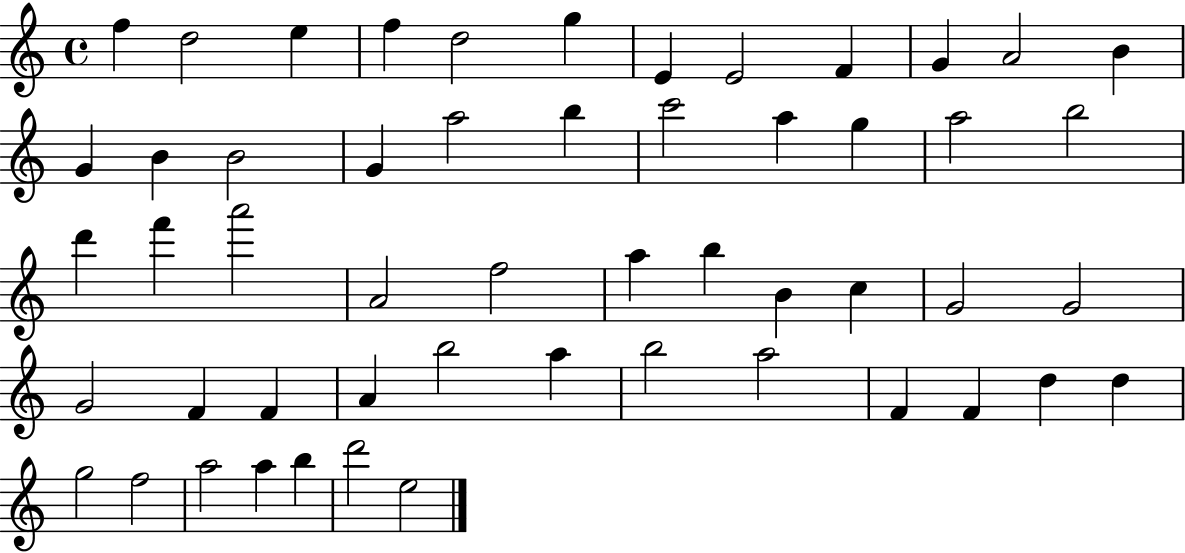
{
  \clef treble
  \time 4/4
  \defaultTimeSignature
  \key c \major
  f''4 d''2 e''4 | f''4 d''2 g''4 | e'4 e'2 f'4 | g'4 a'2 b'4 | \break g'4 b'4 b'2 | g'4 a''2 b''4 | c'''2 a''4 g''4 | a''2 b''2 | \break d'''4 f'''4 a'''2 | a'2 f''2 | a''4 b''4 b'4 c''4 | g'2 g'2 | \break g'2 f'4 f'4 | a'4 b''2 a''4 | b''2 a''2 | f'4 f'4 d''4 d''4 | \break g''2 f''2 | a''2 a''4 b''4 | d'''2 e''2 | \bar "|."
}